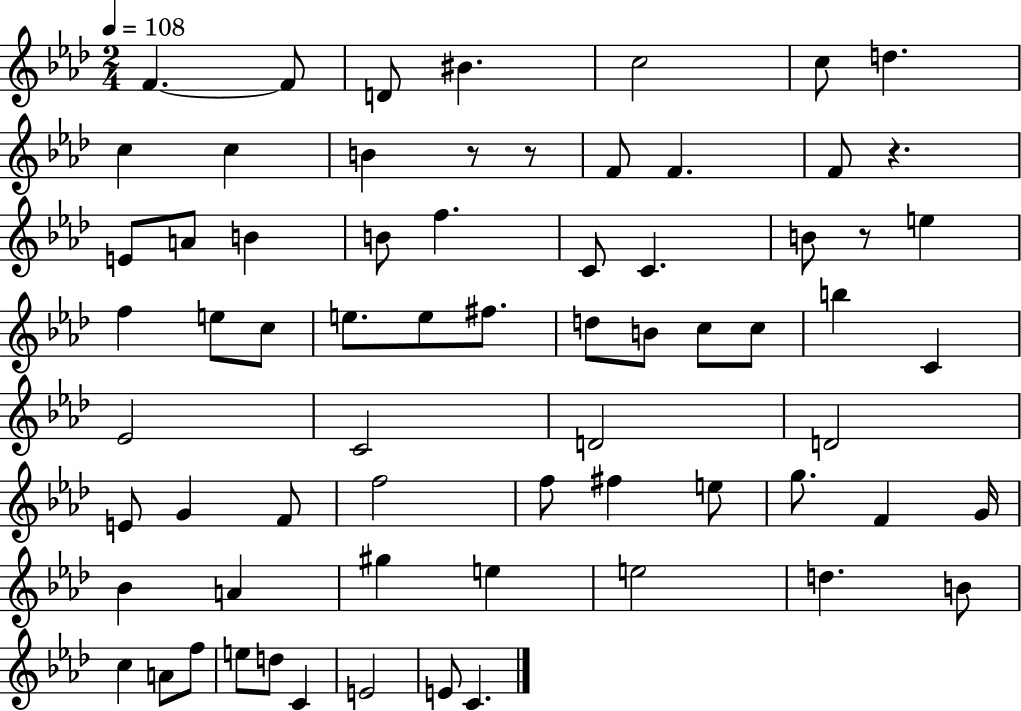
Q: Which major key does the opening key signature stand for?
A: Ab major